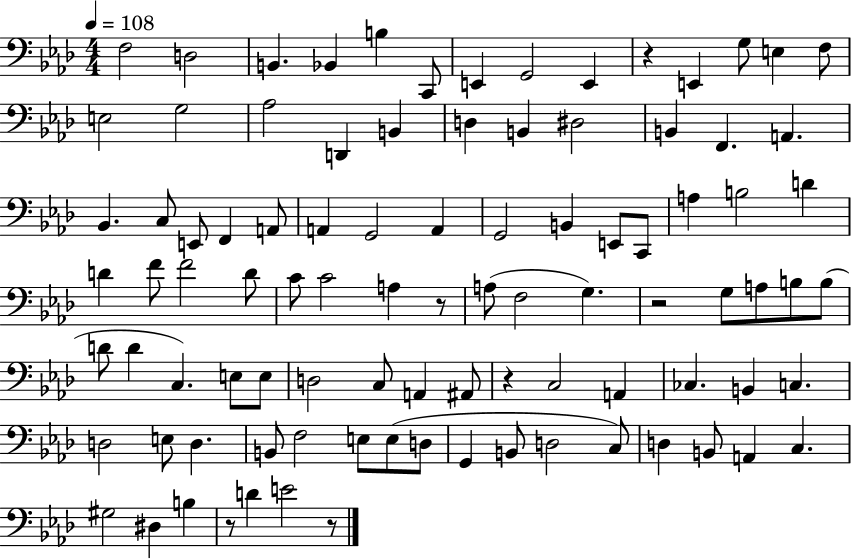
{
  \clef bass
  \numericTimeSignature
  \time 4/4
  \key aes \major
  \tempo 4 = 108
  f2 d2 | b,4. bes,4 b4 c,8 | e,4 g,2 e,4 | r4 e,4 g8 e4 f8 | \break e2 g2 | aes2 d,4 b,4 | d4 b,4 dis2 | b,4 f,4. a,4. | \break bes,4. c8 e,8 f,4 a,8 | a,4 g,2 a,4 | g,2 b,4 e,8 c,8 | a4 b2 d'4 | \break d'4 f'8 f'2 d'8 | c'8 c'2 a4 r8 | a8( f2 g4.) | r2 g8 a8 b8 b8( | \break d'8 d'4 c4.) e8 e8 | d2 c8 a,4 ais,8 | r4 c2 a,4 | ces4. b,4 c4. | \break d2 e8 d4. | b,8 f2 e8 e8( d8 | g,4 b,8 d2 c8) | d4 b,8 a,4 c4. | \break gis2 dis4 b4 | r8 d'4 e'2 r8 | \bar "|."
}